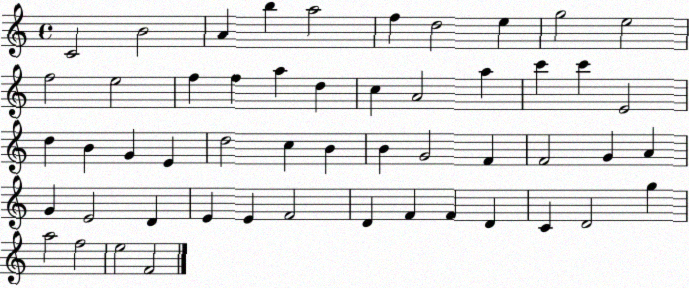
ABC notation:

X:1
T:
M:C
L:1/8
K:C
C4 B4 | A2 b2 a4 | f2 d4 e2 | g4 e4 |
f4 e4 | f2 f2 a2 d2 | c2 A4 a2 | c'2 c'2 E4 |
d2 B2 G2 E2 | d4 c2 B2 | B2 G4 F2 | F4 G2 A2 |
G2 E4 D2 | E2 E2 F4 | D2 F2 F2 D2 | C2 D4 g2 |
a4 f4 | e4 F4 |]